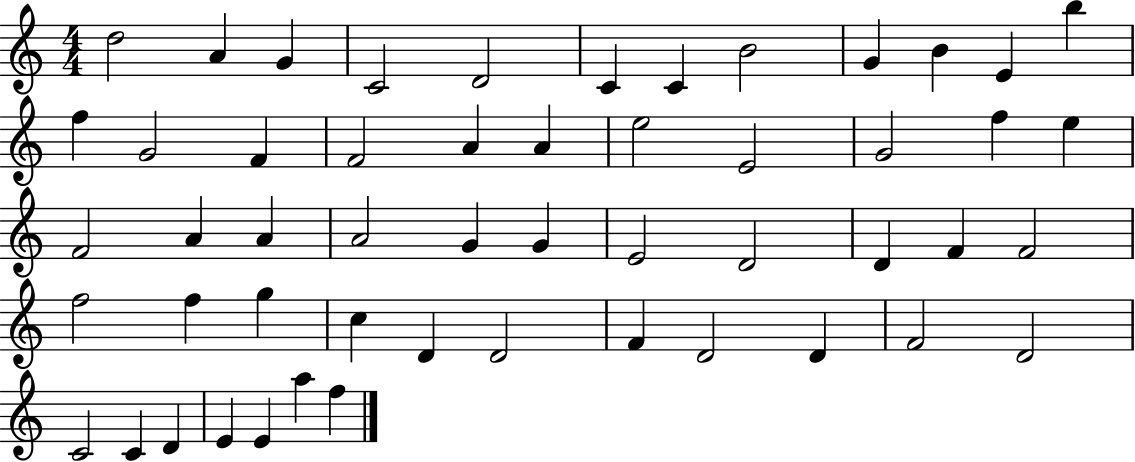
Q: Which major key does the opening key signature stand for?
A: C major